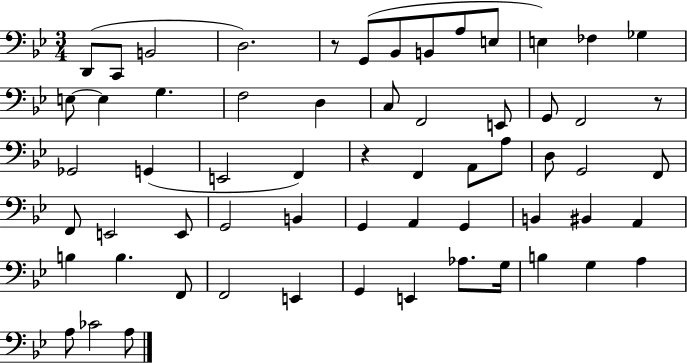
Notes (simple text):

D2/e C2/e B2/h D3/h. R/e G2/e Bb2/e B2/e A3/e E3/e E3/q Fb3/q Gb3/q E3/e E3/q G3/q. F3/h D3/q C3/e F2/h E2/e G2/e F2/h R/e Gb2/h G2/q E2/h F2/q R/q F2/q A2/e A3/e D3/e G2/h F2/e F2/e E2/h E2/e G2/h B2/q G2/q A2/q G2/q B2/q B#2/q A2/q B3/q B3/q. F2/e F2/h E2/q G2/q E2/q Ab3/e. G3/s B3/q G3/q A3/q A3/e Cb4/h A3/e